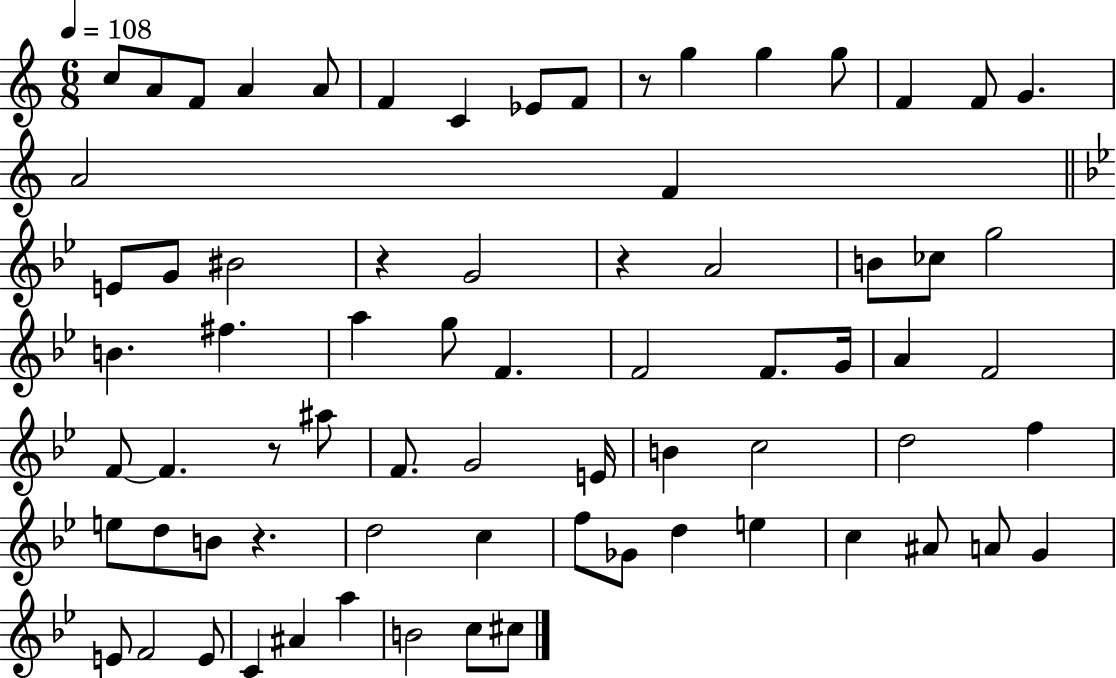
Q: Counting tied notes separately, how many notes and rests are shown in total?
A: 72